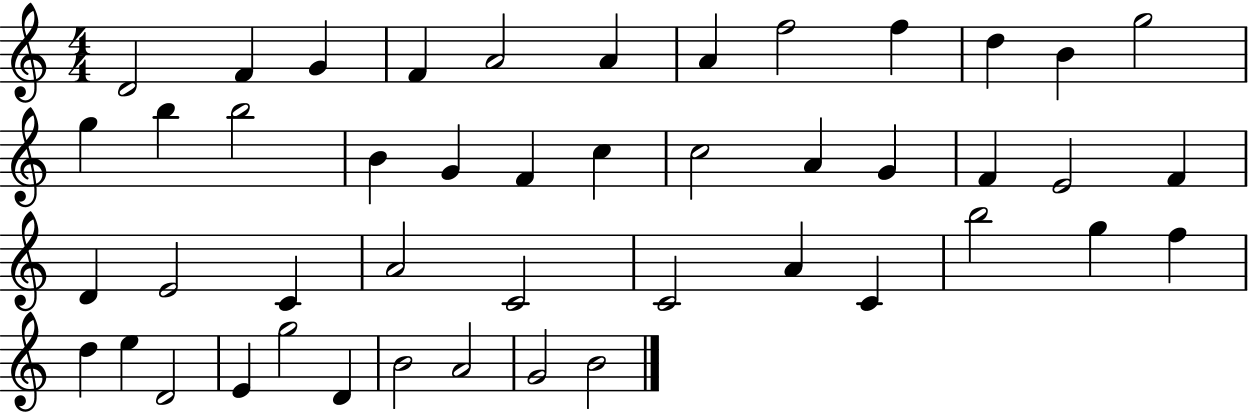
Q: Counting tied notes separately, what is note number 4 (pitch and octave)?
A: F4